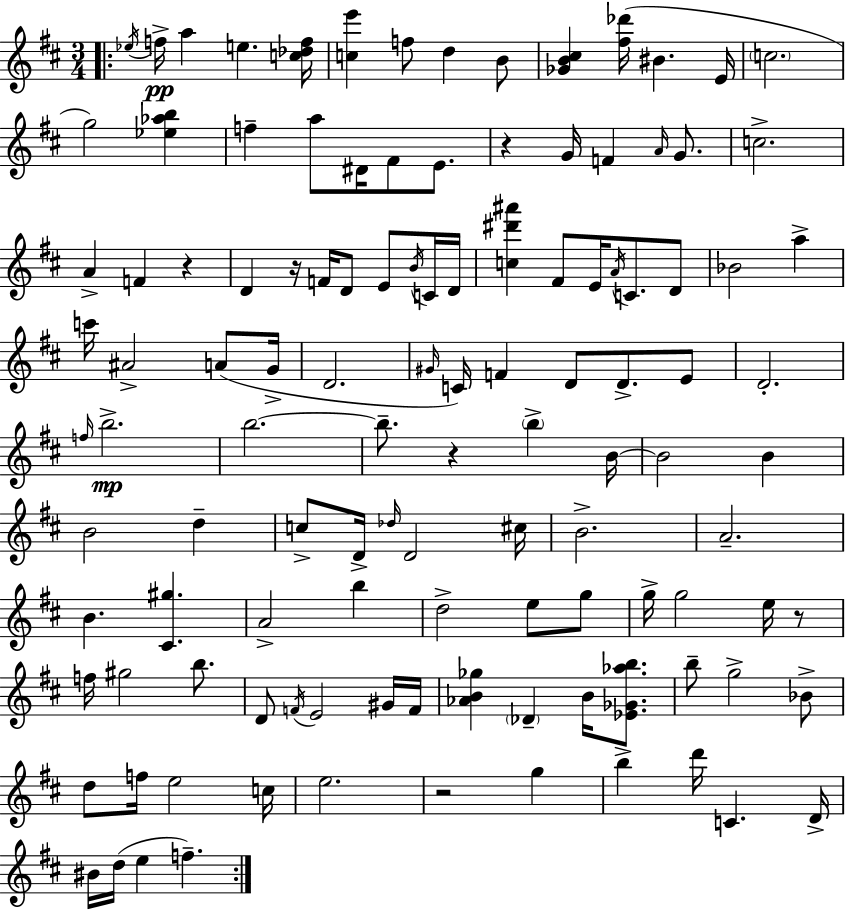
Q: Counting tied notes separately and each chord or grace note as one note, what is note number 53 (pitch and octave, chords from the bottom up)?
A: D4